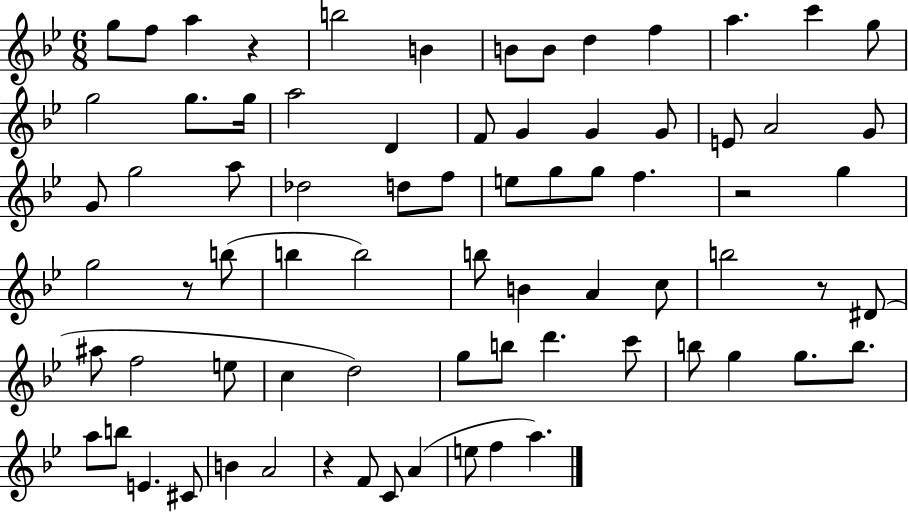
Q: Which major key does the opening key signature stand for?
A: Bb major